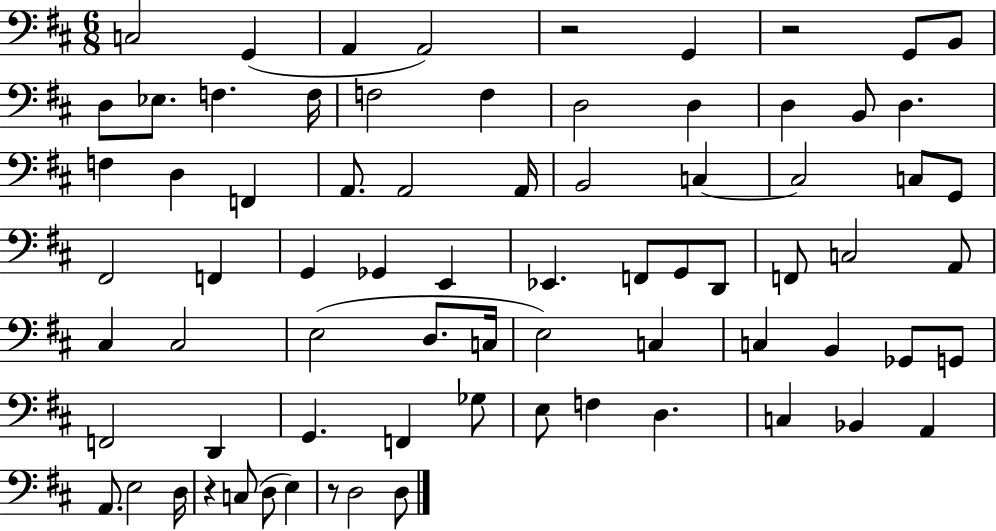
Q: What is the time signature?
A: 6/8